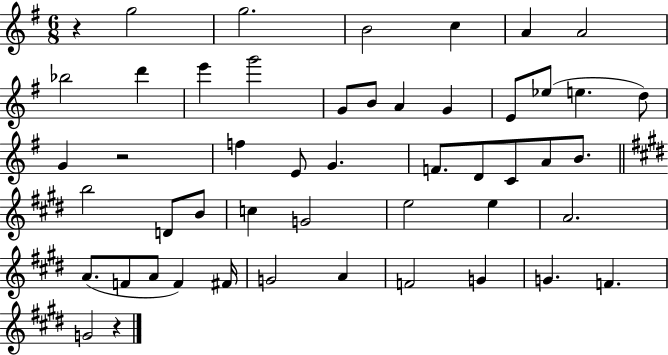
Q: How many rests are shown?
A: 3